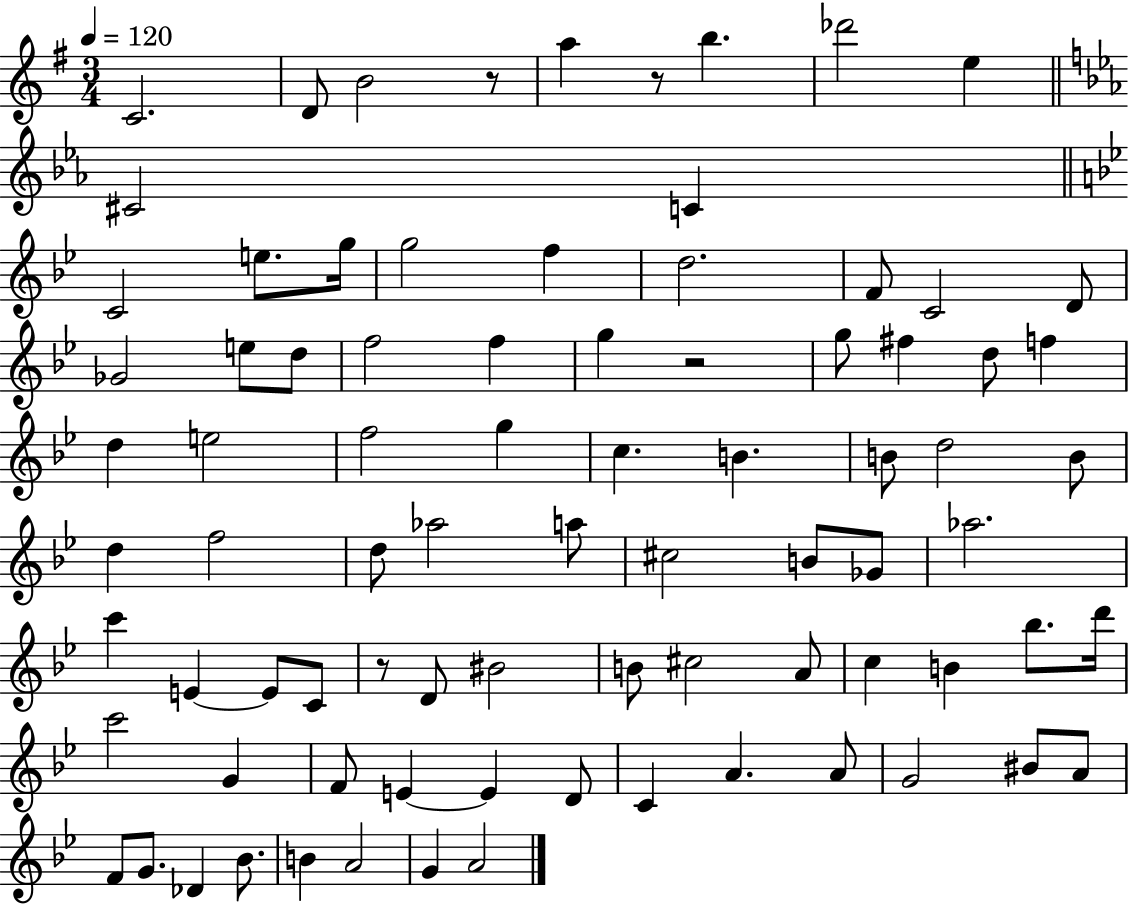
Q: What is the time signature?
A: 3/4